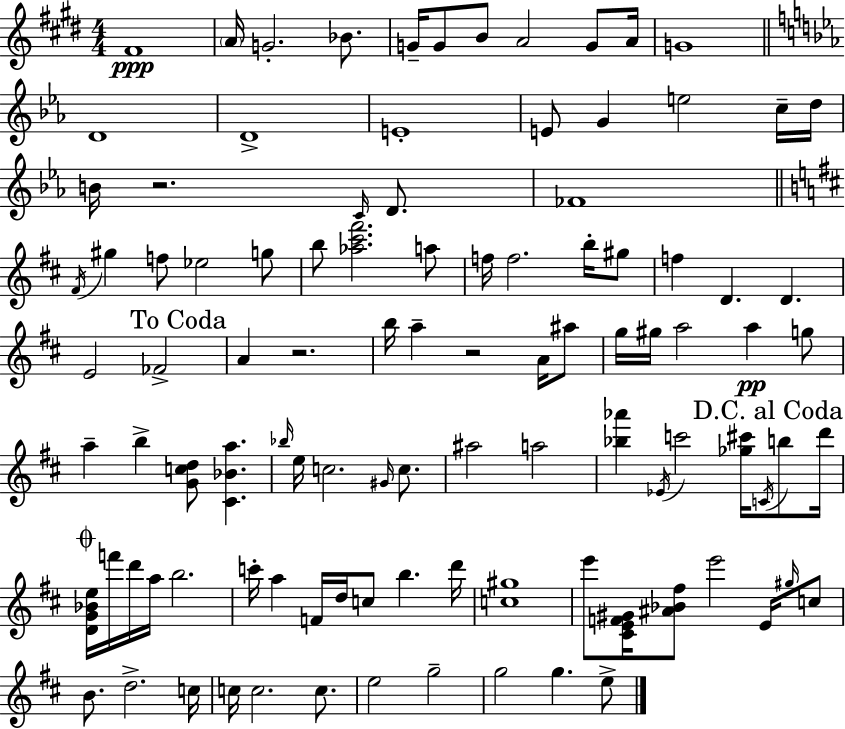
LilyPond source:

{
  \clef treble
  \numericTimeSignature
  \time 4/4
  \key e \major
  fis'1\ppp | \parenthesize a'16 g'2.-. bes'8. | g'16-- g'8 b'8 a'2 g'8 a'16 | g'1 | \break \bar "||" \break \key c \minor d'1 | d'1-> | e'1-. | e'8 g'4 e''2 c''16-- d''16 | \break b'16 r2. \grace { c'16 } d'8. | fes'1 | \bar "||" \break \key d \major \acciaccatura { fis'16 } gis''4 f''8 ees''2 g''8 | b''8 <aes'' cis''' fis'''>2. a''8 | f''16 f''2. b''16-. gis''8 | f''4 d'4. d'4. | \break e'2 fes'2-> | \once \override Score.RehearsalMark.break-visibility = #begin-of-line-invisible \once \override Score.RehearsalMark.self-alignment-X = #RIGHT \mark "To Coda" a'4 r2. | b''16 a''4-- r2 a'16 ais''8 | g''16 gis''16 a''2 a''4\pp g''8 | \break a''4-- b''4-> <g' c'' d''>8 <cis' bes' a''>4. | \grace { bes''16 } e''16 c''2. \grace { gis'16 } c''8. | ais''2 a''2 | <bes'' aes'''>4 \acciaccatura { ees'16 } c'''2 <ges'' cis'''>16 \acciaccatura { c'16 } b''8 d'''16 | \break \once \override Score.RehearsalMark.break-visibility = #begin-of-line-invisible \once \override Score.RehearsalMark.self-alignment-X = #RIGHT \mark "D.C. al Coda" <>^\markup { \musicglyph "scripts.coda" } <d' g' bes' e''>16 f'''16 d'''16 a''16 b''2. | c'''16-. a''4 f'16 d''16 c''8 b''4. d'''16 | <c'' gis''>1 | e'''8 <cis' e' f' gis'>16 <ais' bes' fis''>8 e'''2 e'16 \grace { gis''16 } c''8 | \break b'8. d''2.-> c''16 | c''16 c''2. c''8. | e''2 g''2-- | g''2 g''4. e''8-> | \break \bar "|."
}